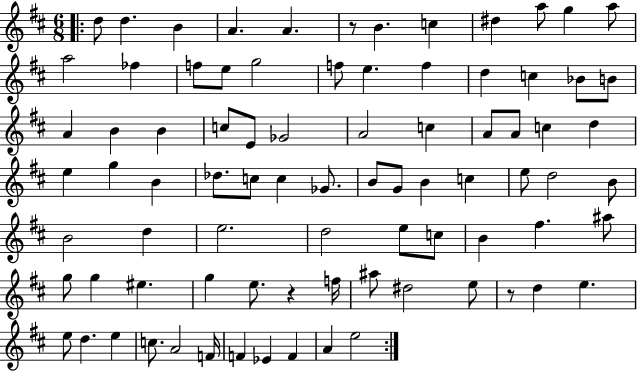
{
  \clef treble
  \numericTimeSignature
  \time 6/8
  \key d \major
  \repeat volta 2 { \bar ".|:" d''8 d''4. b'4 | a'4. a'4. | r8 b'4. c''4 | dis''4 a''8 g''4 a''8 | \break a''2 fes''4 | f''8 e''8 g''2 | f''8 e''4. f''4 | d''4 c''4 bes'8 b'8 | \break a'4 b'4 b'4 | c''8 e'8 ges'2 | a'2 c''4 | a'8 a'8 c''4 d''4 | \break e''4 g''4 b'4 | des''8. c''8 c''4 ges'8. | b'8 g'8 b'4 c''4 | e''8 d''2 b'8 | \break b'2 d''4 | e''2. | d''2 e''8 c''8 | b'4 fis''4. ais''8 | \break g''8 g''4 eis''4. | g''4 e''8. r4 f''16 | ais''8 dis''2 e''8 | r8 d''4 e''4. | \break e''8 d''4. e''4 | c''8. a'2 f'16 | f'4 ees'4 f'4 | a'4 e''2 | \break }
}